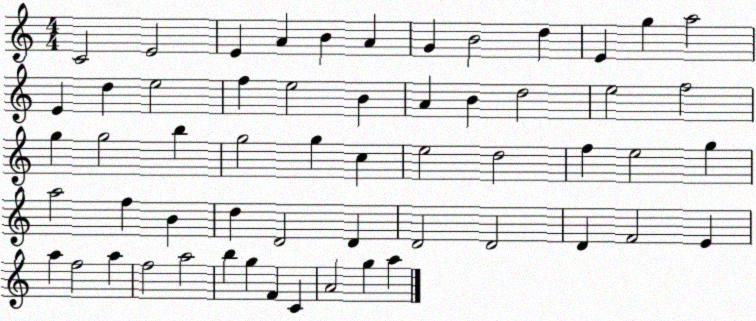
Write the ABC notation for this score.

X:1
T:
M:4/4
L:1/8
K:C
C4 E4 | E2 A2 B2 A2 | G2 B4 d2 | E2 g2 a4 |
E2 d2 e4 | f2 e4 B2 | A2 B2 d4 | e4 f4 |
g2 g4 b2 | g4 g2 c2 | e4 d4 | f2 e4 g2 |
a4 f2 B2 | d2 D4 D2 | D4 D4 | D2 F4 E2 |
a2 f4 a2 | f4 a4 | b2 g2 F2 C2 | A4 g2 a2 |]